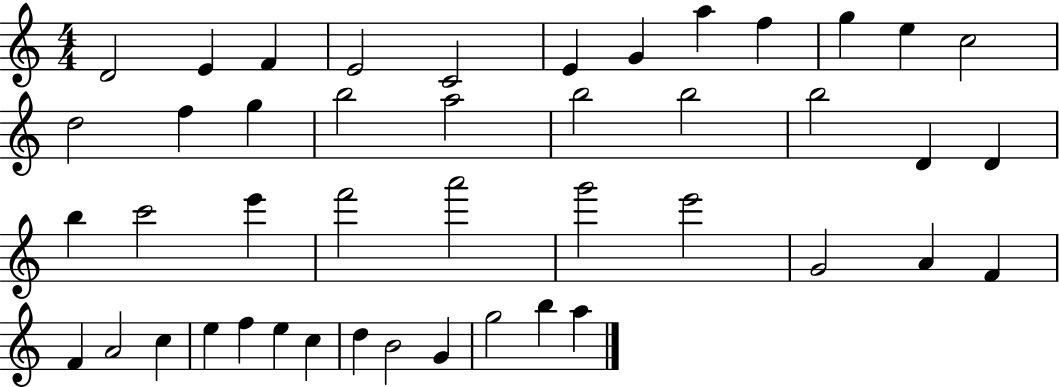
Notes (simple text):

D4/h E4/q F4/q E4/h C4/h E4/q G4/q A5/q F5/q G5/q E5/q C5/h D5/h F5/q G5/q B5/h A5/h B5/h B5/h B5/h D4/q D4/q B5/q C6/h E6/q F6/h A6/h G6/h E6/h G4/h A4/q F4/q F4/q A4/h C5/q E5/q F5/q E5/q C5/q D5/q B4/h G4/q G5/h B5/q A5/q